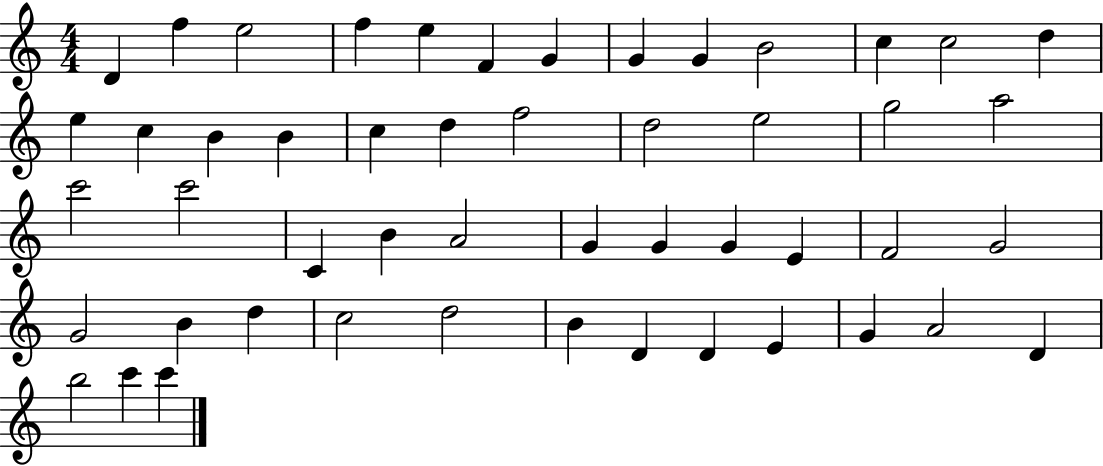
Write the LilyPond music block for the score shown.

{
  \clef treble
  \numericTimeSignature
  \time 4/4
  \key c \major
  d'4 f''4 e''2 | f''4 e''4 f'4 g'4 | g'4 g'4 b'2 | c''4 c''2 d''4 | \break e''4 c''4 b'4 b'4 | c''4 d''4 f''2 | d''2 e''2 | g''2 a''2 | \break c'''2 c'''2 | c'4 b'4 a'2 | g'4 g'4 g'4 e'4 | f'2 g'2 | \break g'2 b'4 d''4 | c''2 d''2 | b'4 d'4 d'4 e'4 | g'4 a'2 d'4 | \break b''2 c'''4 c'''4 | \bar "|."
}